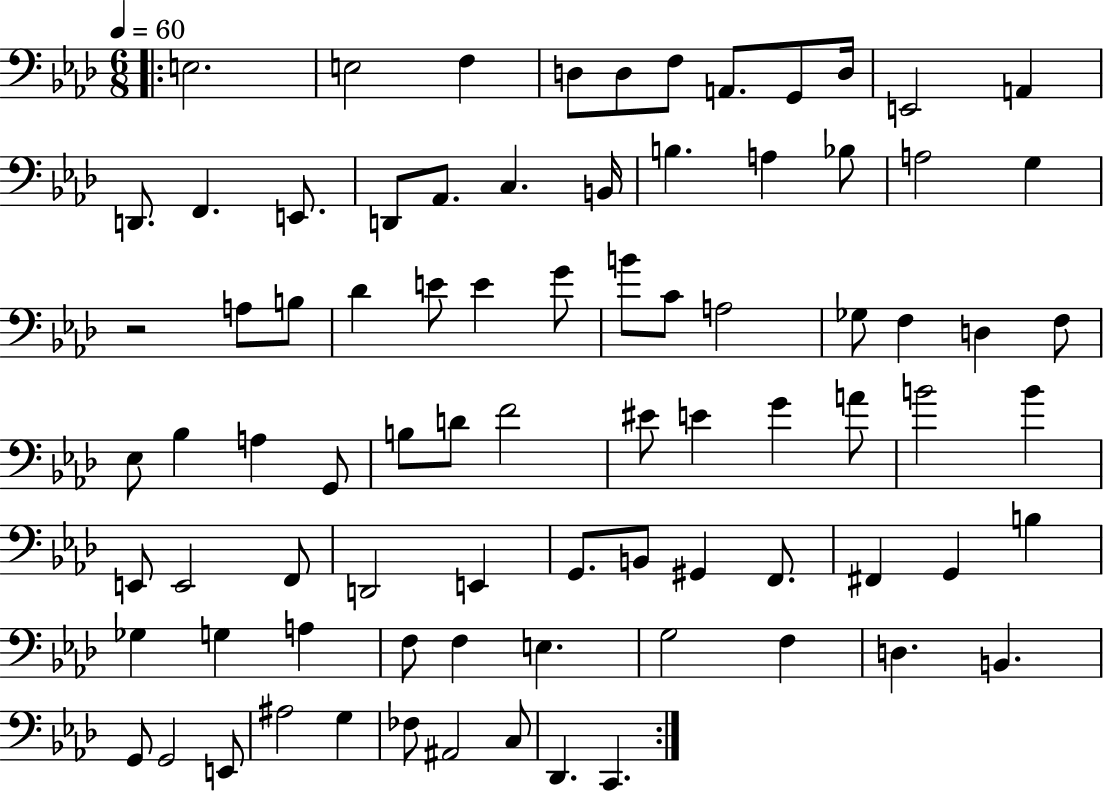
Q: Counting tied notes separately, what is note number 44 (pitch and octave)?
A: E#4